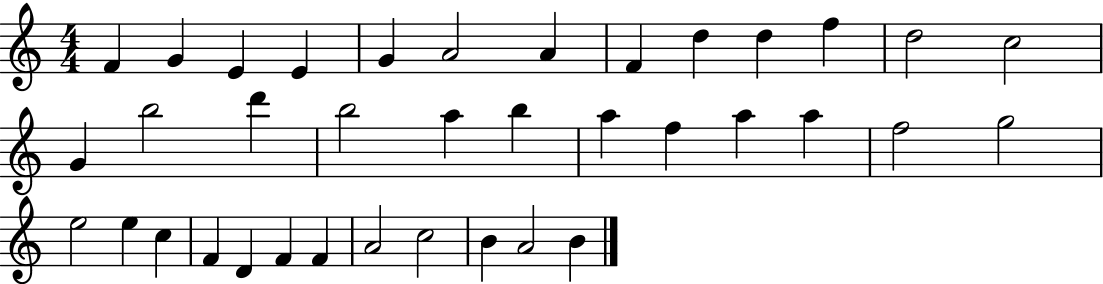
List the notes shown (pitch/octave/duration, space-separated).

F4/q G4/q E4/q E4/q G4/q A4/h A4/q F4/q D5/q D5/q F5/q D5/h C5/h G4/q B5/h D6/q B5/h A5/q B5/q A5/q F5/q A5/q A5/q F5/h G5/h E5/h E5/q C5/q F4/q D4/q F4/q F4/q A4/h C5/h B4/q A4/h B4/q